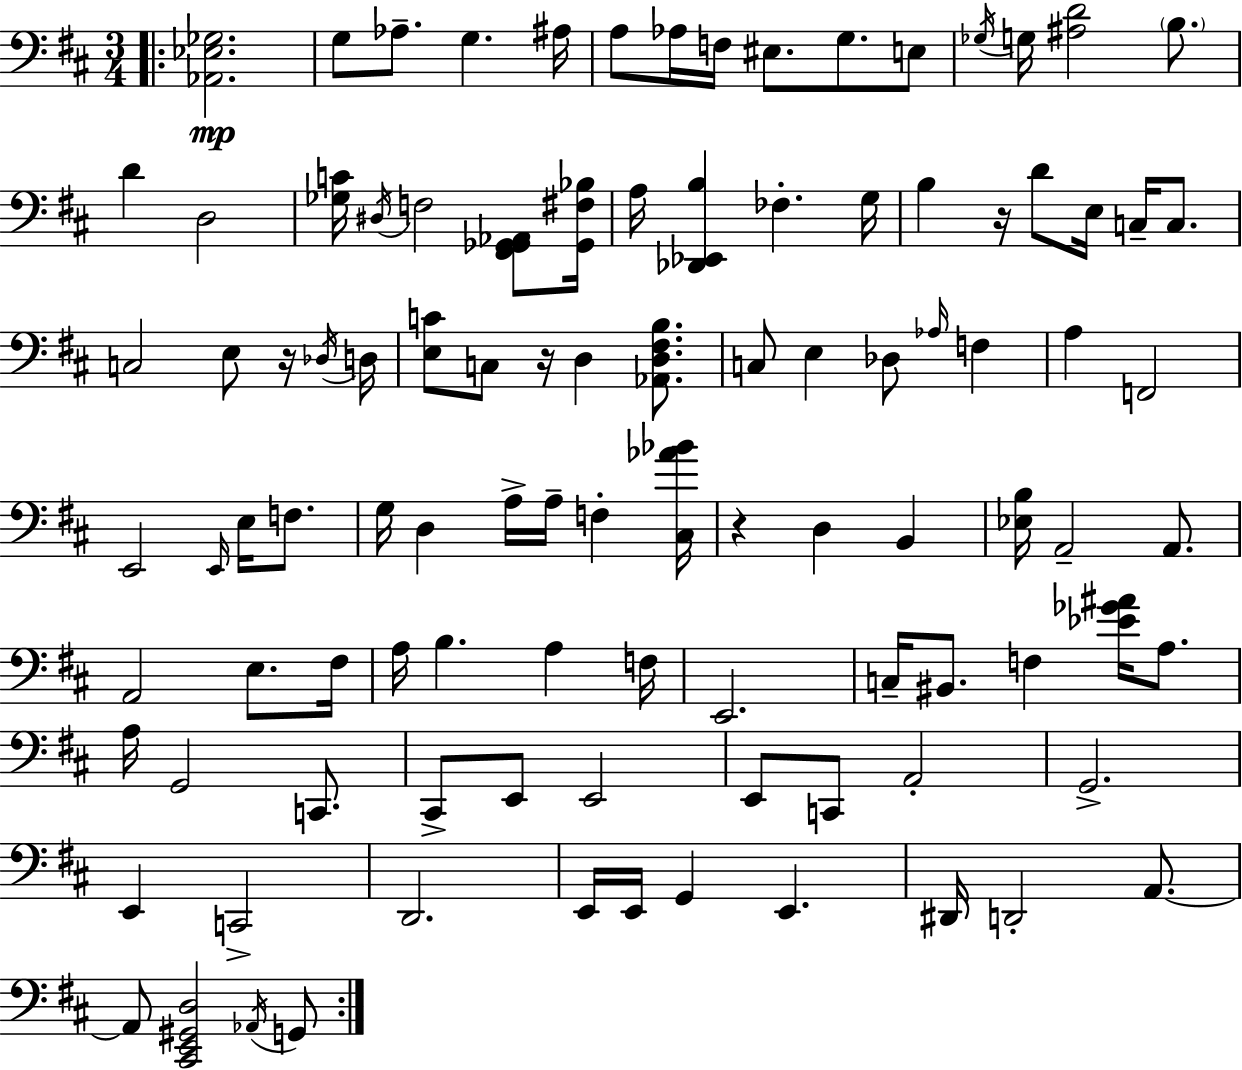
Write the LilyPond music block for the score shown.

{
  \clef bass
  \numericTimeSignature
  \time 3/4
  \key d \major
  \repeat volta 2 { \bar ".|:" <aes, ees ges>2.\mp | g8 aes8.-- g4. ais16 | a8 aes16 f16 eis8. g8. e8 | \acciaccatura { ges16 } g16 <ais d'>2 \parenthesize b8. | \break d'4 d2 | <ges c'>16 \acciaccatura { dis16 } f2 <fis, ges, g, aes,>8 <ges, fis bes>16 | a16 <des, ees, b>4 fes4.-. g16 | b4 r16 d'8 e16 c16-- c8. | \break c2 e8 r16 \acciaccatura { des16 } d16 | <e c'>8 c8 r16 d4 <aes, d fis b>8. | c8 e4 des8 \grace { aes16 } f4 | a4 f,2 | \break e,2 \grace { e,16 } e16 f8. | g16 d4 a16-> a16-- f4-. <cis aes' bes'>16 | r4 d4 b,4 | <ees b>16 a,2-- a,8. | \break a,2 e8. fis16 | a16 b4. a4 f16 | e,2. | c16-- bis,8. f4 <ees' ges' ais'>16 a8. | \break a16 g,2 c,8. | cis,8-> e,8 e,2 | e,8 c,8 a,2-. | g,2.-> | \break e,4 c,2-> | d,2. | e,16 e,16 g,4 e,4. | dis,16 d,2-. a,8.~ | \break a,8 <cis, e, gis, d>2 \acciaccatura { aes,16 } g,8 | }
}